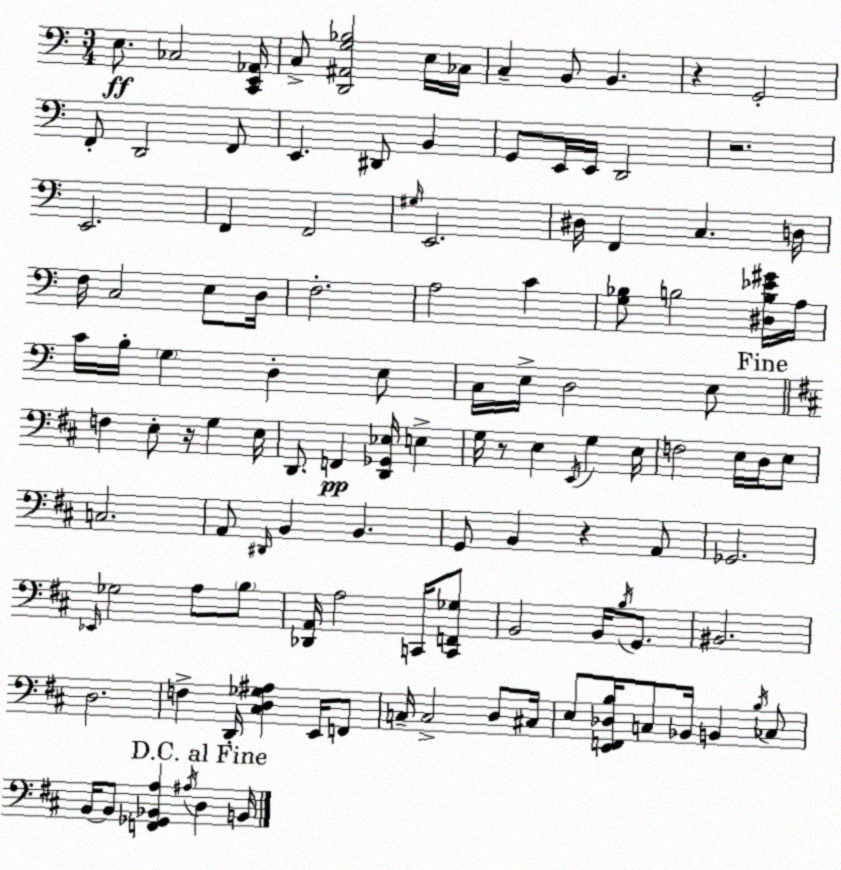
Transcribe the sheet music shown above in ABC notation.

X:1
T:
M:3/4
L:1/8
K:Am clef=bass
!ff!E,3/2 _C,4 [=C,,E,,_A,,]/2 | !accent!C, [D,,^A,,G,_B,]4 E,/2 _C,/2 | !tenuto!C,2 B,, B,,3 | z2 .G,,4 |
.F,, D,,4 F,, | E,,3 ^D,, B,,2 | G,, E,,/2 E,,/2 D,,4 | z6 |
E,,6 | F,,2 F,,4 | {^G,/2} E,,6 | ^D,/2 F,,2 C,3 =D,/2 |
F,/2 C,4 E, D,/2 | .F,6 | A,4 C2 | [G,_B,] =B,4 [^D,=B,_E^G]/2 A,/2 |
C/2 .B,/2 G,2 .D,2 E, | C,/2 !accent!E,/2 D,4 E, "^Fine"||
K:D clef=bass
=F,2 .E, z/2 G,2 E,/2 | D,,3/2 !pp!=F,,2 [D,,_G,,_E,]/2 !accent!=E,2 | G,/2 z E,2 {/E,,/2} G,2 E,/2 | =F,4 E,/2 D,/2 E, |
=C,6 | A,, {^D,,/2} B,,2 B,,3 | G,, B,,2 z2 A,, | _G,,6 |
{_E,,/2} _G,4 A, B, | [_D,,A,,]/2 A,4 =C,,/2 [=C,,=F,,_G,] | B,,4 B,,/2 {/B,/2} G,,3/2 | ^B,,6 |
D,6 | !accent!=F,2 .D,,/2 [C,D,_G,^A,]2 E,,/2 =F,, | !tenuto!=C,/2 !accent!=C,4 D, ^C,/2 | E, [E,,=F,,_D,B,]/2 =C, _B,,/2 =B,,2 {/=B,/2} _C, |
B,,/2- B,, [=F,,_G,,_B,,A,]2 {/^A,/2} D,2 =B,,/2 "^D.C. al Fine"|]